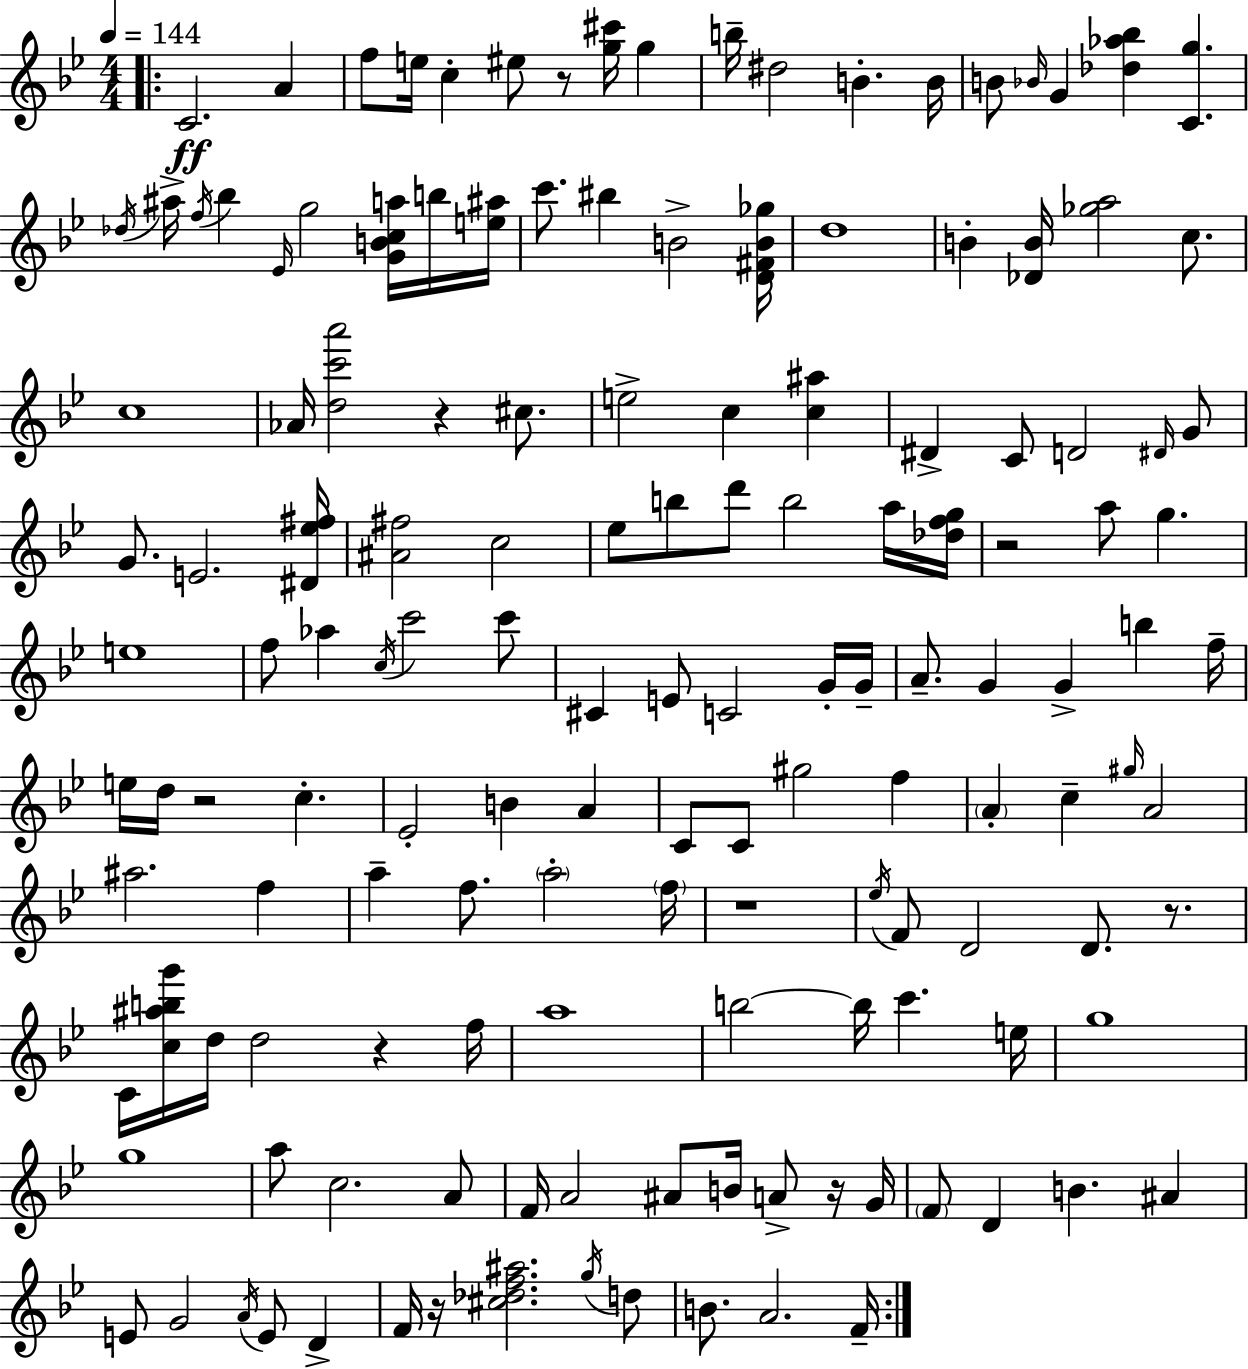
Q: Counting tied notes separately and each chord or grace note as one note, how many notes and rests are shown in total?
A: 146